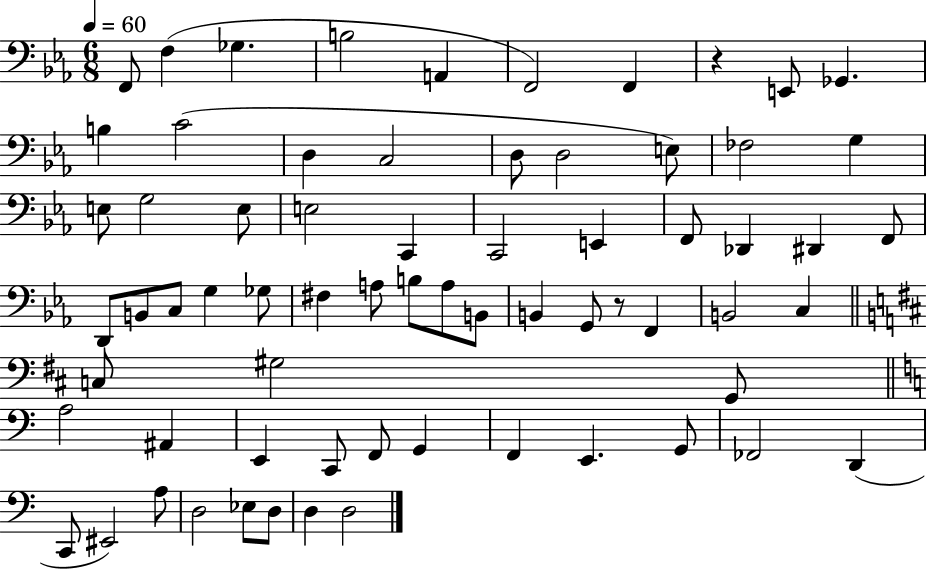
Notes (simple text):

F2/e F3/q Gb3/q. B3/h A2/q F2/h F2/q R/q E2/e Gb2/q. B3/q C4/h D3/q C3/h D3/e D3/h E3/e Fb3/h G3/q E3/e G3/h E3/e E3/h C2/q C2/h E2/q F2/e Db2/q D#2/q F2/e D2/e B2/e C3/e G3/q Gb3/e F#3/q A3/e B3/e A3/e B2/e B2/q G2/e R/e F2/q B2/h C3/q C3/e G#3/h G2/e A3/h A#2/q E2/q C2/e F2/e G2/q F2/q E2/q. G2/e Fb2/h D2/q C2/e E#2/h A3/e D3/h Eb3/e D3/e D3/q D3/h